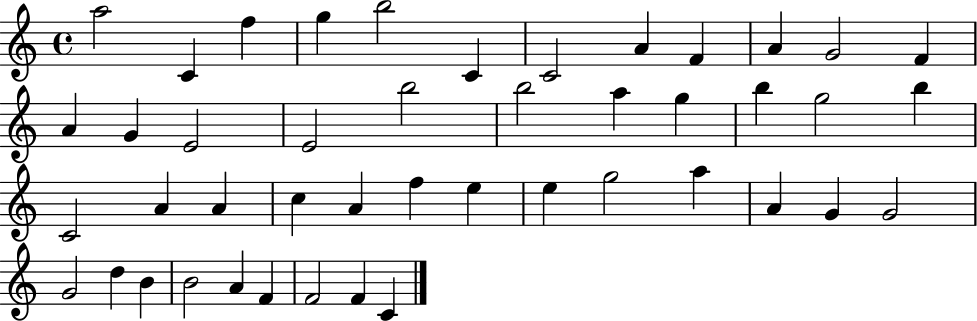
A5/h C4/q F5/q G5/q B5/h C4/q C4/h A4/q F4/q A4/q G4/h F4/q A4/q G4/q E4/h E4/h B5/h B5/h A5/q G5/q B5/q G5/h B5/q C4/h A4/q A4/q C5/q A4/q F5/q E5/q E5/q G5/h A5/q A4/q G4/q G4/h G4/h D5/q B4/q B4/h A4/q F4/q F4/h F4/q C4/q